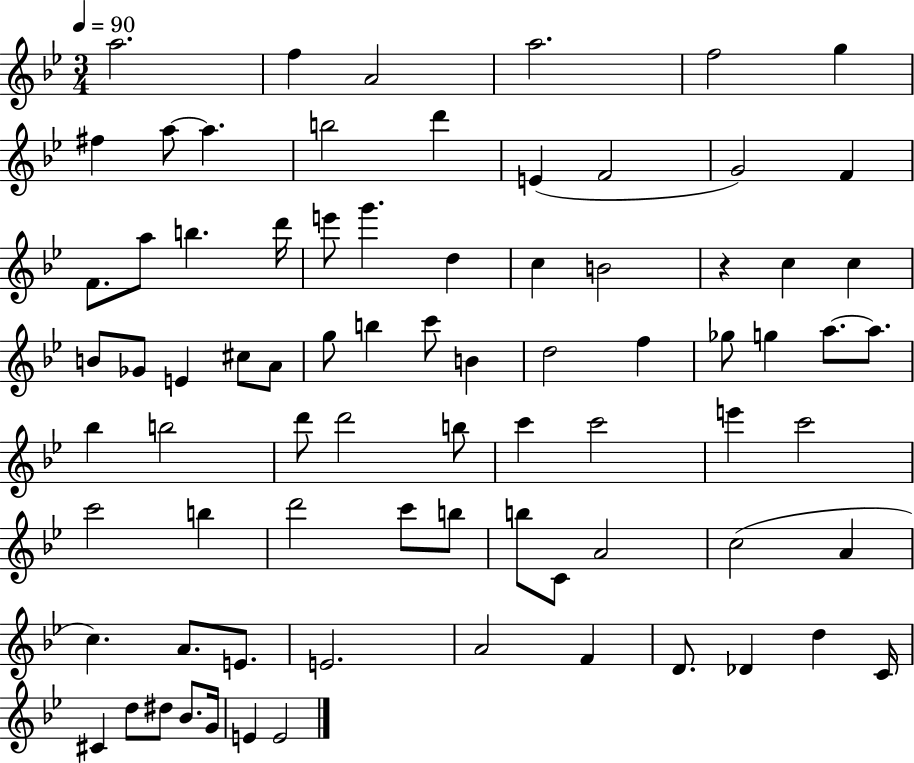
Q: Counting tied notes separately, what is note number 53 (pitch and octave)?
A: D6